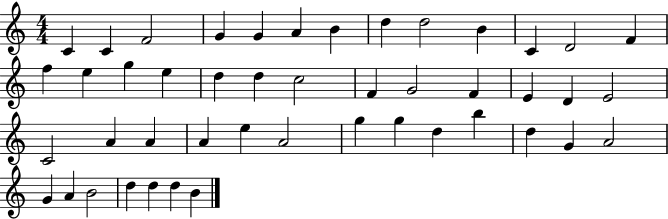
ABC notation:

X:1
T:
M:4/4
L:1/8
K:C
C2 C2 F4 | G2 G2 A2 B2 | d2 d4 B2 | C2 D4 F2 |
f2 e2 g2 e2 | d2 d2 c4 | F2 G4 F2 | E2 D2 E4 |
C4 A2 A2 | A2 e2 A4 | g2 g2 d2 b2 | d2 G2 A4 |
G2 A2 B4 | d2 d2 d2 B2 |]